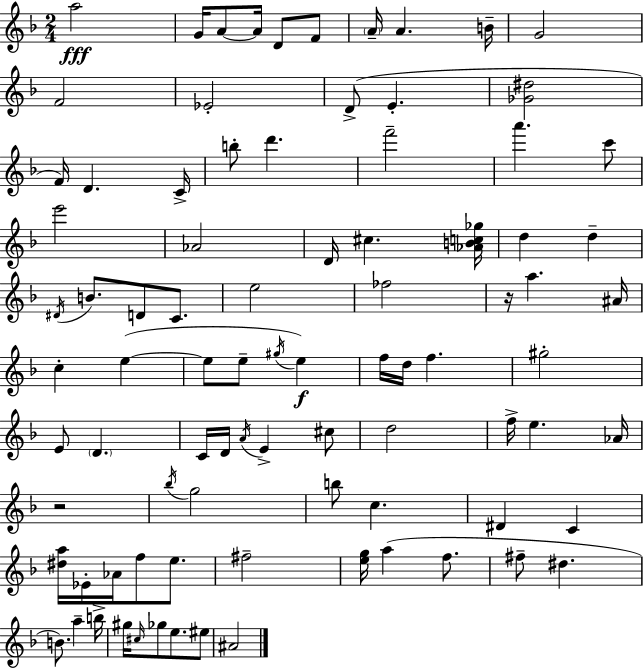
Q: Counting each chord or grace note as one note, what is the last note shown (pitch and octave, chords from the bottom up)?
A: A#4